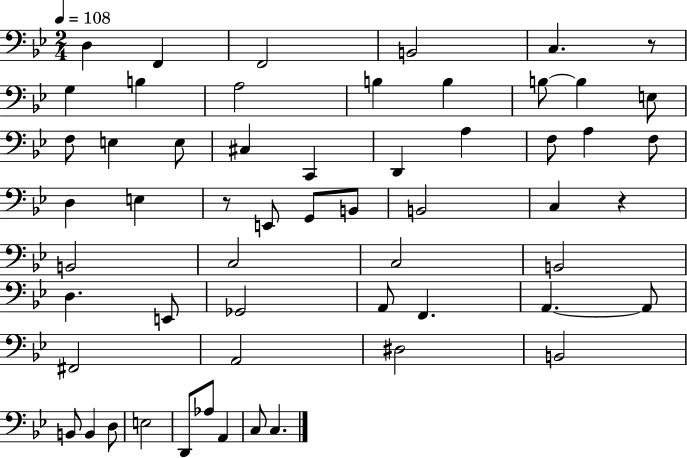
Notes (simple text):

D3/q F2/q F2/h B2/h C3/q. R/e G3/q B3/q A3/h B3/q B3/q B3/e B3/q E3/e F3/e E3/q E3/e C#3/q C2/q D2/q A3/q F3/e A3/q F3/e D3/q E3/q R/e E2/e G2/e B2/e B2/h C3/q R/q B2/h C3/h C3/h B2/h D3/q. E2/e Gb2/h A2/e F2/q. A2/q. A2/e F#2/h A2/h D#3/h B2/h B2/e B2/q D3/e E3/h D2/e Ab3/e A2/q C3/e C3/q.